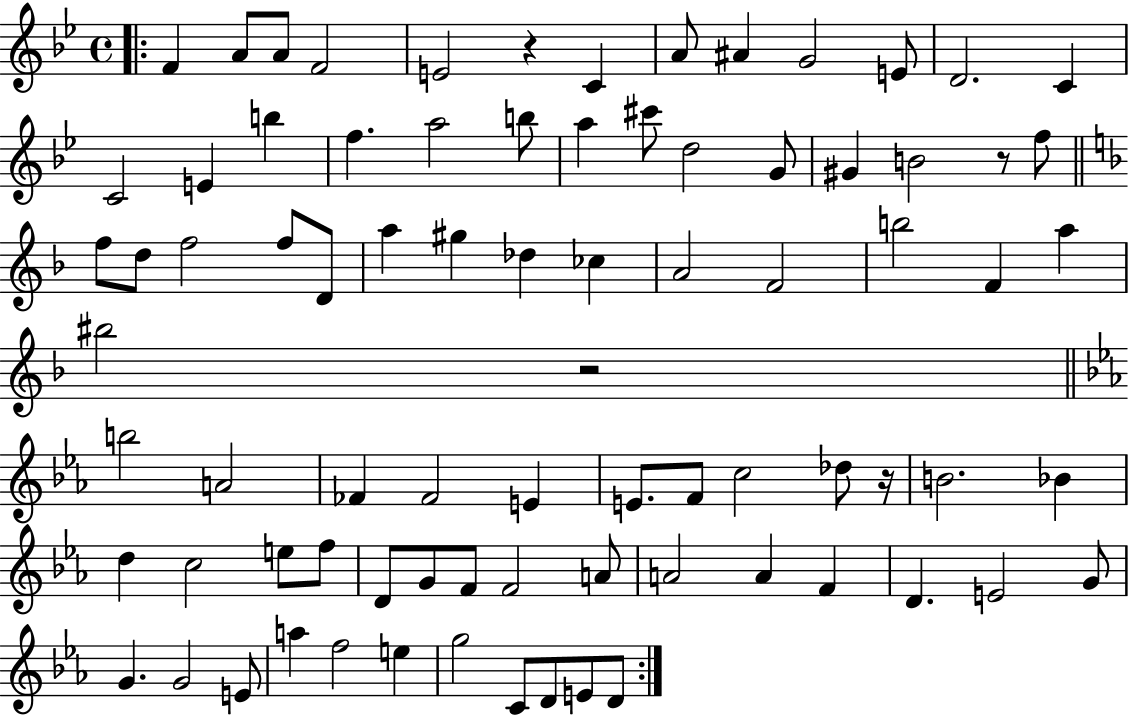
F4/q A4/e A4/e F4/h E4/h R/q C4/q A4/e A#4/q G4/h E4/e D4/h. C4/q C4/h E4/q B5/q F5/q. A5/h B5/e A5/q C#6/e D5/h G4/e G#4/q B4/h R/e F5/e F5/e D5/e F5/h F5/e D4/e A5/q G#5/q Db5/q Cb5/q A4/h F4/h B5/h F4/q A5/q B#5/h R/h B5/h A4/h Fb4/q Fb4/h E4/q E4/e. F4/e C5/h Db5/e R/s B4/h. Bb4/q D5/q C5/h E5/e F5/e D4/e G4/e F4/e F4/h A4/e A4/h A4/q F4/q D4/q. E4/h G4/e G4/q. G4/h E4/e A5/q F5/h E5/q G5/h C4/e D4/e E4/e D4/e